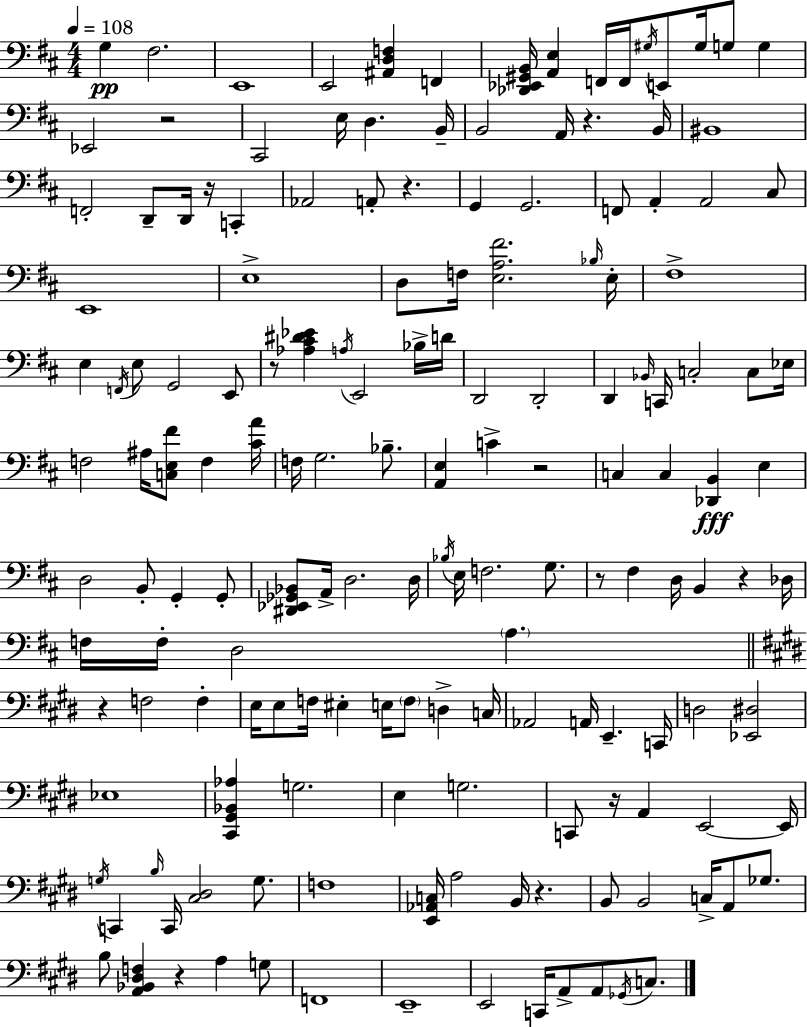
G3/q F#3/h. E2/w E2/h [A#2,D3,F3]/q F2/q [Db2,Eb2,G#2,B2]/s [A2,E3]/q F2/s F2/s {G#3/s} E2/e G#3/s G3/e G3/q Eb2/h R/h C#2/h E3/s D3/q. B2/s B2/h A2/s R/q. B2/s B#2/w F2/h D2/e D2/s R/s C2/q Ab2/h A2/e R/q. G2/q G2/h. F2/e A2/q A2/h C#3/e E2/w E3/w D3/e F3/s [E3,A3,F#4]/h. {Bb3/s} E3/s F#3/w E3/q {F2/s} E3/e G2/h E2/e R/e [Ab3,C#4,D#4,Eb4]/q {A3/s} E2/h Bb3/s D4/s D2/h D2/h D2/q {Bb2/s} C2/s C3/h C3/e Eb3/s F3/h A#3/s [C3,E3,F#4]/e F3/q [C#4,A4]/s F3/s G3/h. Bb3/e. [A2,E3]/q C4/q R/h C3/q C3/q [Db2,B2]/q E3/q D3/h B2/e G2/q G2/e [D#2,Eb2,Gb2,Bb2]/e A2/s D3/h. D3/s {Bb3/s} E3/s F3/h. G3/e. R/e F#3/q D3/s B2/q R/q Db3/s F3/s F3/s D3/h A3/q. R/q F3/h F3/q E3/s E3/e F3/s E#3/q E3/s F3/e D3/q C3/s Ab2/h A2/s E2/q. C2/s D3/h [Eb2,D#3]/h Eb3/w [C#2,G#2,Bb2,Ab3]/q G3/h. E3/q G3/h. C2/e R/s A2/q E2/h E2/s {G3/s} C2/q {B3/s} C2/s [C#3,D#3]/h G3/e. F3/w [E2,Ab2,C3]/s A3/h B2/s R/q. B2/e B2/h C3/s A2/e Gb3/e. B3/e [A2,Bb2,D#3,F3]/q R/q A3/q G3/e F2/w E2/w E2/h C2/s A2/e A2/e {Gb2/s} C3/e.